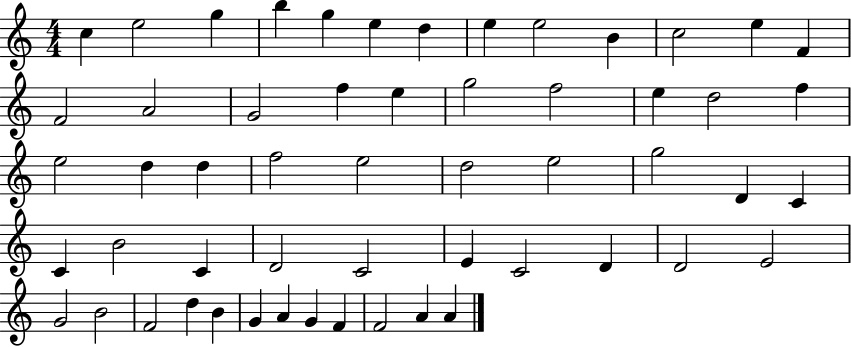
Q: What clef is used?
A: treble